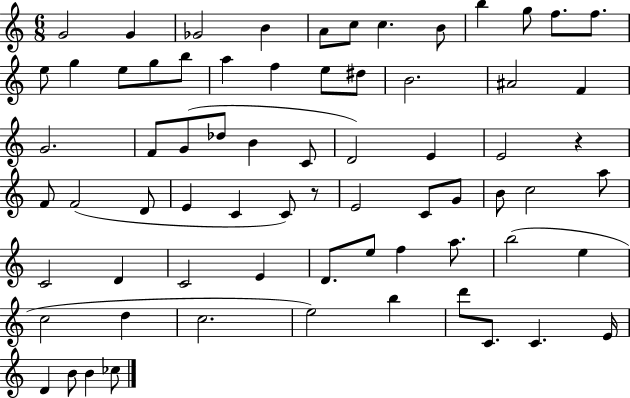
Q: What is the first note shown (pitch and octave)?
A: G4